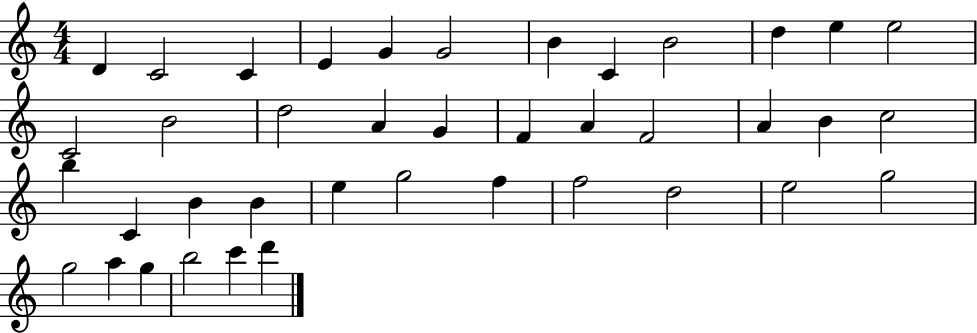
{
  \clef treble
  \numericTimeSignature
  \time 4/4
  \key c \major
  d'4 c'2 c'4 | e'4 g'4 g'2 | b'4 c'4 b'2 | d''4 e''4 e''2 | \break c'2 b'2 | d''2 a'4 g'4 | f'4 a'4 f'2 | a'4 b'4 c''2 | \break b''4 c'4 b'4 b'4 | e''4 g''2 f''4 | f''2 d''2 | e''2 g''2 | \break g''2 a''4 g''4 | b''2 c'''4 d'''4 | \bar "|."
}